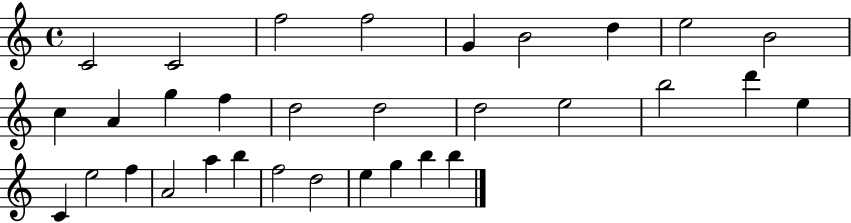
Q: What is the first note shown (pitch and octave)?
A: C4